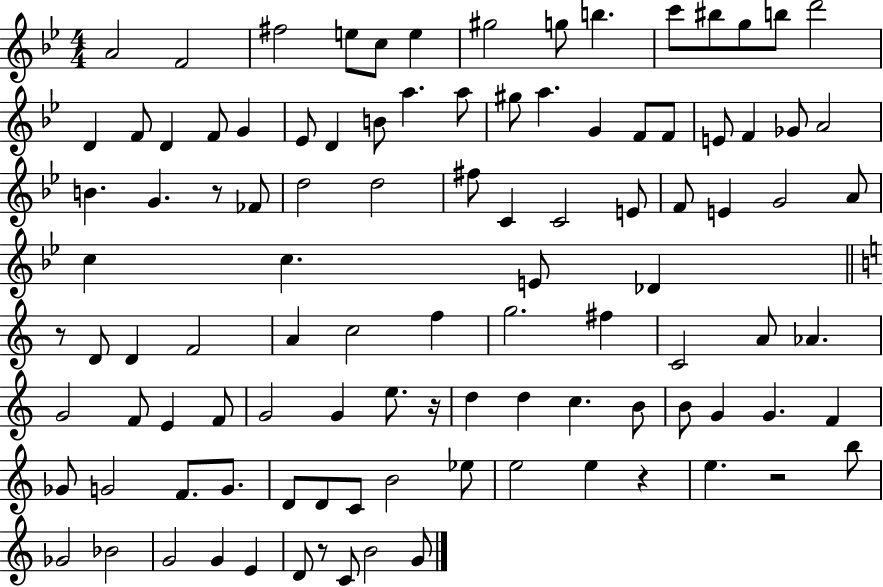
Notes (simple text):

A4/h F4/h F#5/h E5/e C5/e E5/q G#5/h G5/e B5/q. C6/e B#5/e G5/e B5/e D6/h D4/q F4/e D4/q F4/e G4/q Eb4/e D4/q B4/e A5/q. A5/e G#5/e A5/q. G4/q F4/e F4/e E4/e F4/q Gb4/e A4/h B4/q. G4/q. R/e Fb4/e D5/h D5/h F#5/e C4/q C4/h E4/e F4/e E4/q G4/h A4/e C5/q C5/q. E4/e Db4/q R/e D4/e D4/q F4/h A4/q C5/h F5/q G5/h. F#5/q C4/h A4/e Ab4/q. G4/h F4/e E4/q F4/e G4/h G4/q E5/e. R/s D5/q D5/q C5/q. B4/e B4/e G4/q G4/q. F4/q Gb4/e G4/h F4/e. G4/e. D4/e D4/e C4/e B4/h Eb5/e E5/h E5/q R/q E5/q. R/h B5/e Gb4/h Bb4/h G4/h G4/q E4/q D4/e R/e C4/e B4/h G4/e